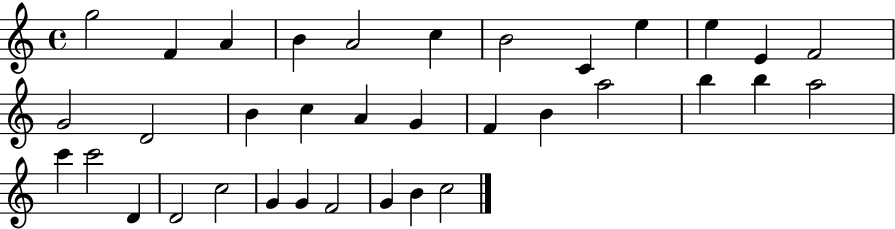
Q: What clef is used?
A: treble